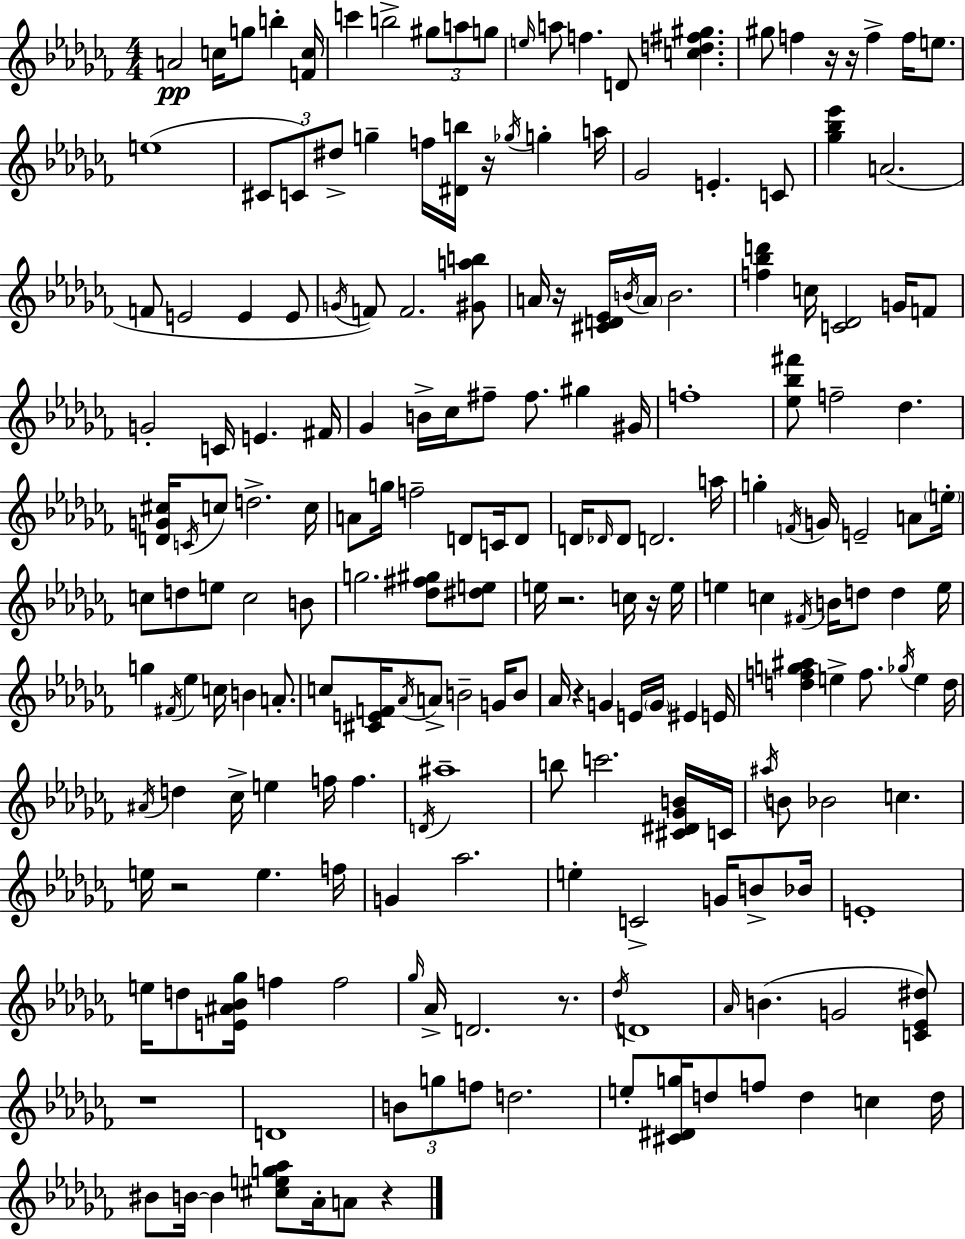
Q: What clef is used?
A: treble